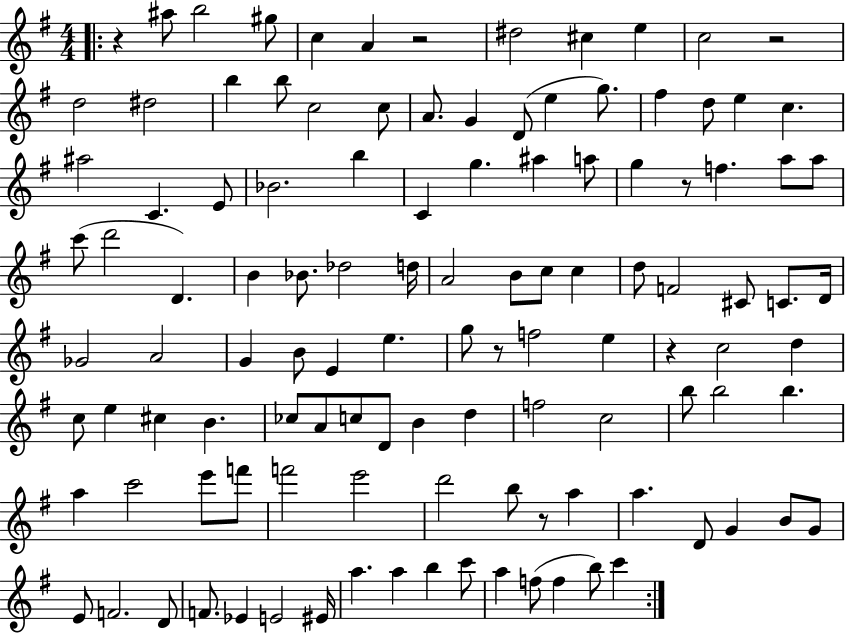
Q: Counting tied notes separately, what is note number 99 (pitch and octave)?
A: E4